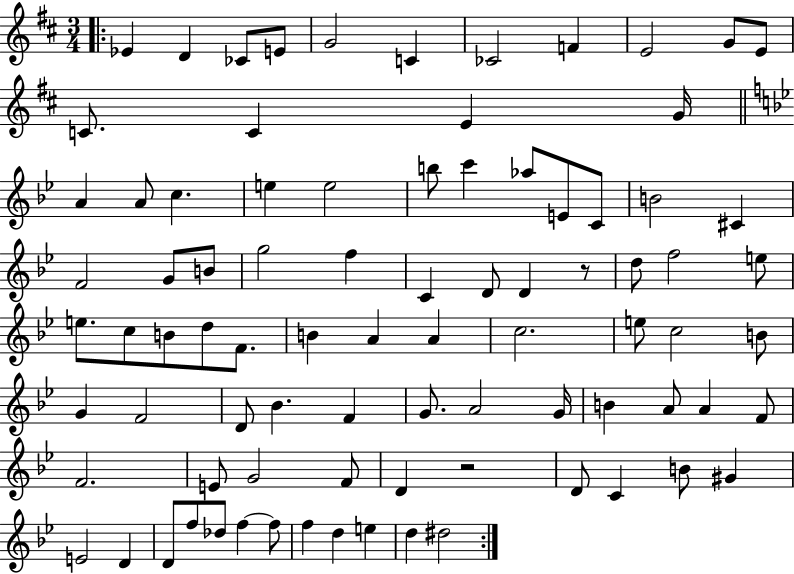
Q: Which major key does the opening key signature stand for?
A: D major